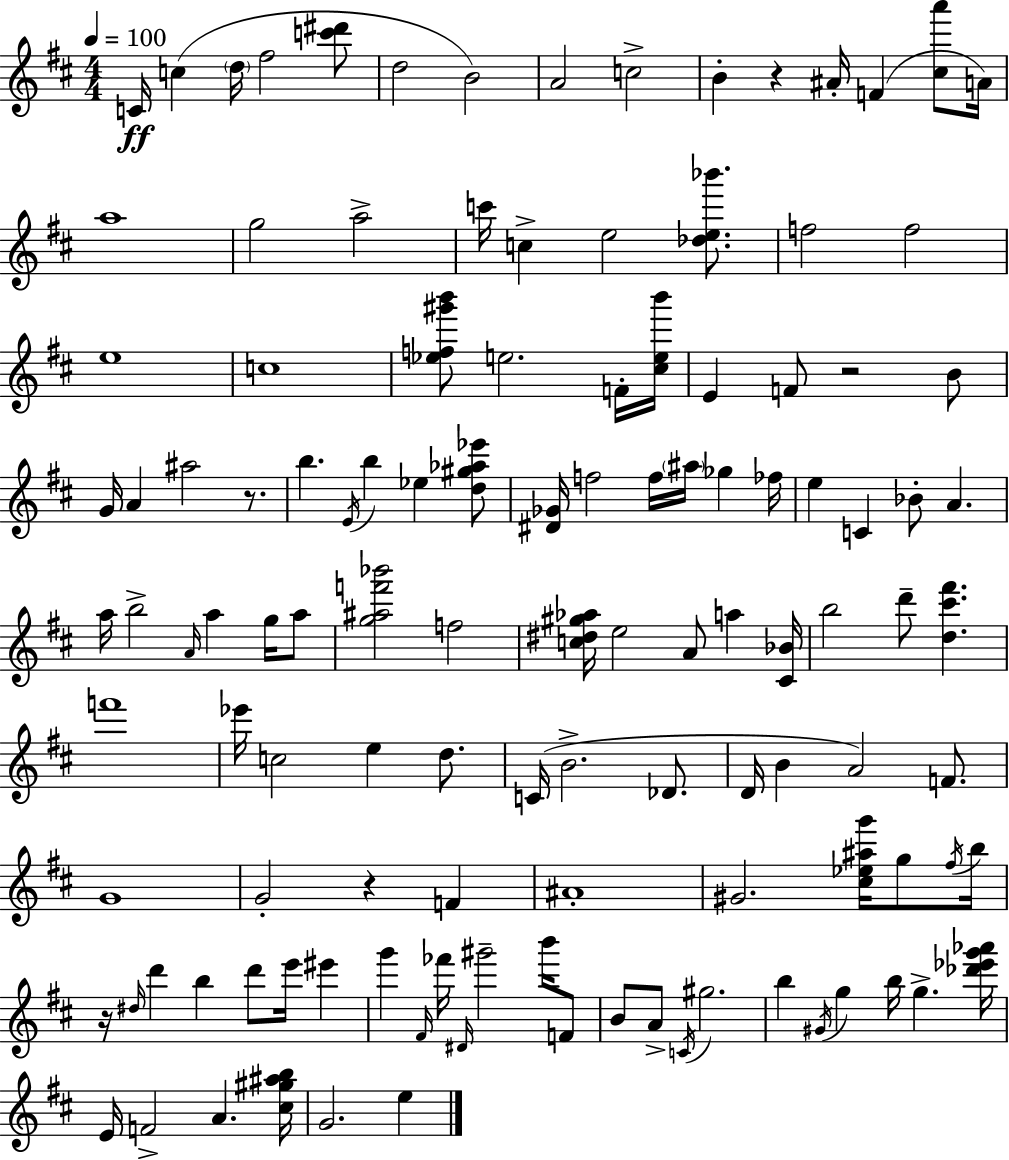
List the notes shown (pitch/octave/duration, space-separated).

C4/s C5/q D5/s F#5/h [C6,D#6]/e D5/h B4/h A4/h C5/h B4/q R/q A#4/s F4/q [C#5,A6]/e A4/s A5/w G5/h A5/h C6/s C5/q E5/h [Db5,E5,Bb6]/e. F5/h F5/h E5/w C5/w [Eb5,F5,G#6,B6]/e E5/h. F4/s [C#5,E5,B6]/s E4/q F4/e R/h B4/e G4/s A4/q A#5/h R/e. B5/q. {E4/s} B5/q Eb5/q [D5,G#5,Ab5,Eb6]/e [D#4,Gb4]/s F5/h F5/s A#5/s Gb5/q Fb5/s E5/q C4/q Bb4/e A4/q. A5/s B5/h {A4/s} A5/q G5/s A5/e [G5,A#5,F6,Bb6]/h F5/h [C5,D#5,G#5,Ab5]/s E5/h A4/e A5/q [C#4,Bb4]/s B5/h D6/e [D5,C#6,F#6]/q. F6/w Eb6/s C5/h E5/q D5/e. C4/s B4/h. Db4/e. D4/s B4/q A4/h F4/e. G4/w G4/h R/q F4/q A#4/w G#4/h. [C#5,Eb5,A#5,G6]/s G5/e {F#5/s} B5/s R/s {D#5/s} D6/q B5/q D6/e E6/s E#6/q G6/q {F#4/s} Fb6/s {D#4/s} G#6/h B6/s F4/e B4/e A4/e {C4/s} G#5/h. B5/q {G#4/s} G5/q B5/s G5/q. [Db6,Eb6,G6,Ab6]/s E4/s F4/h A4/q. [C#5,G#5,A#5,B5]/s G4/h. E5/q